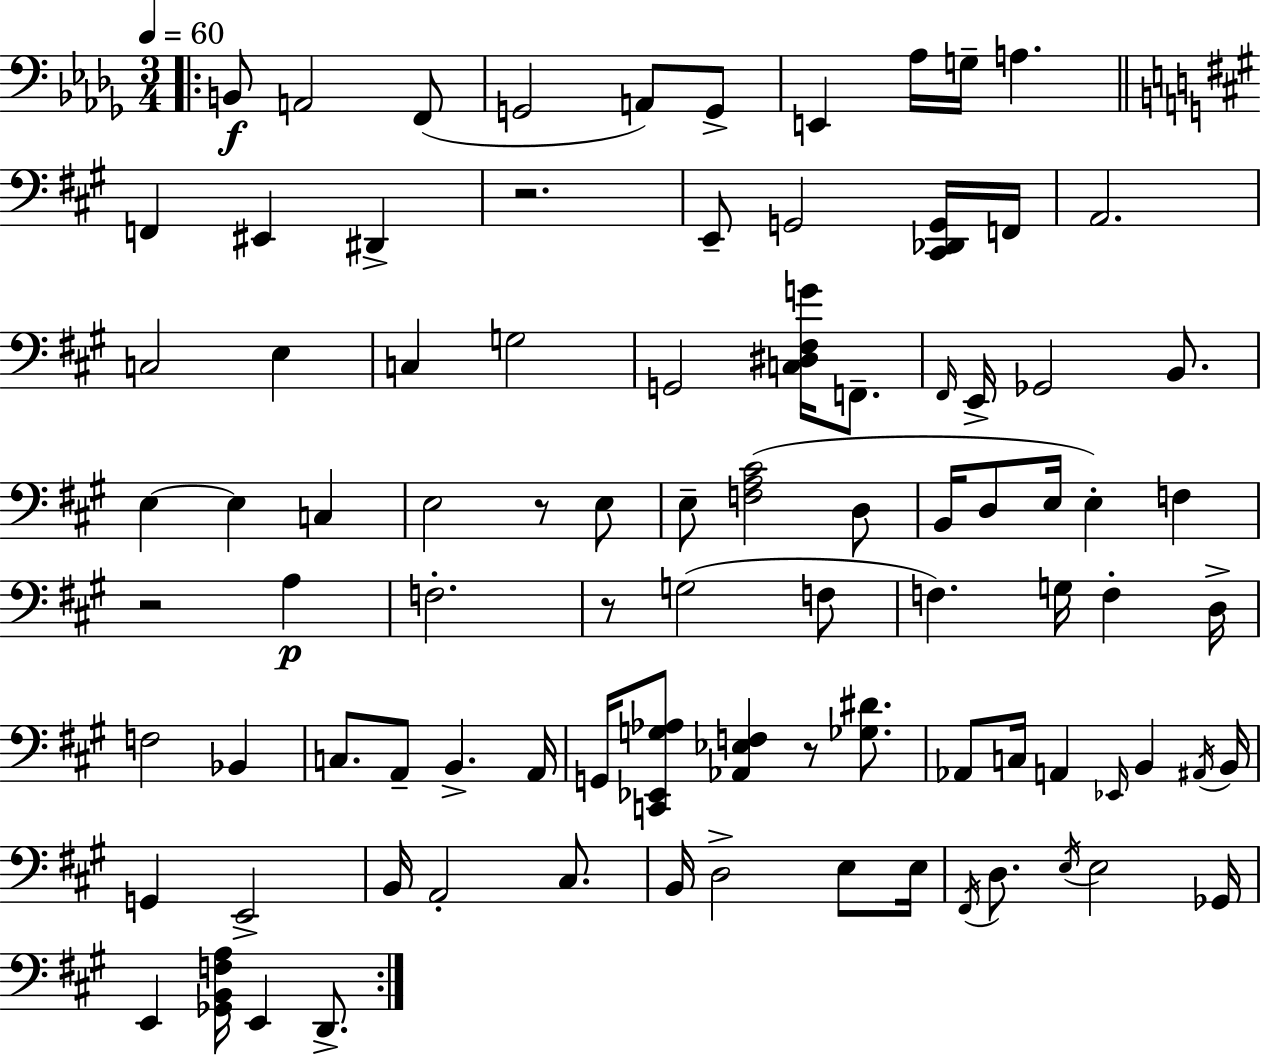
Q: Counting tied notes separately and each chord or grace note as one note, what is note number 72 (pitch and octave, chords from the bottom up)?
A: C#3